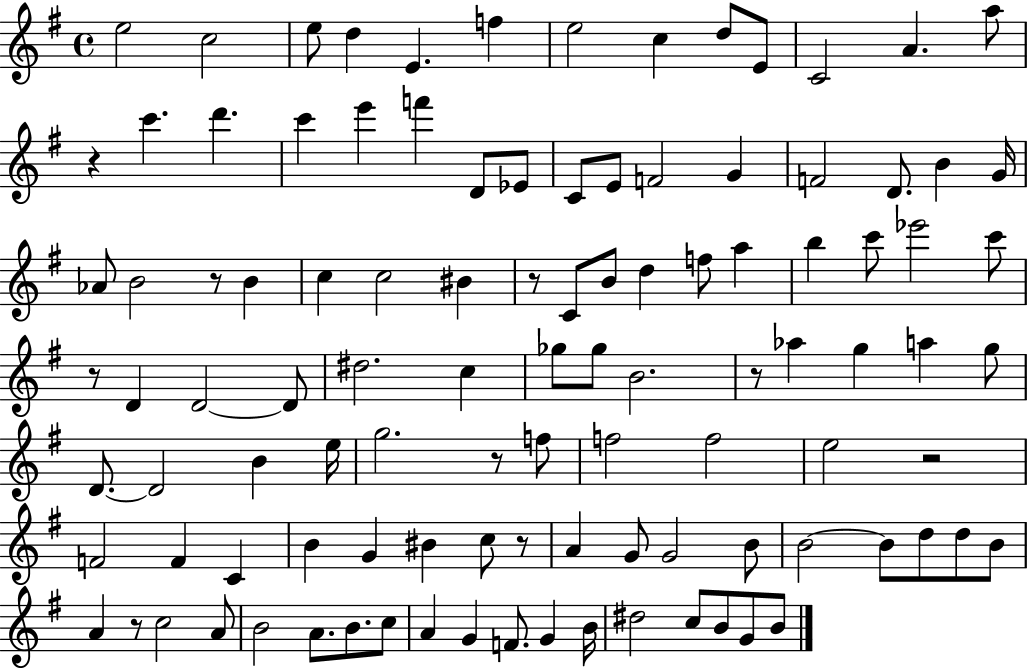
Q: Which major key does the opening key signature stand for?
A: G major